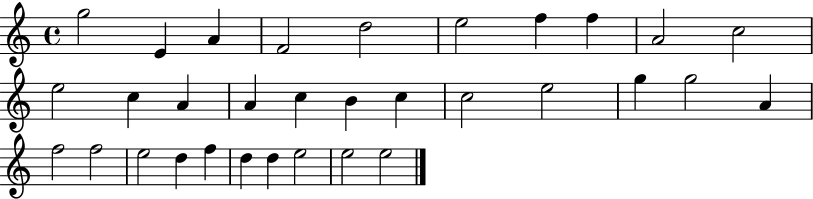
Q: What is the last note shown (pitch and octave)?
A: E5